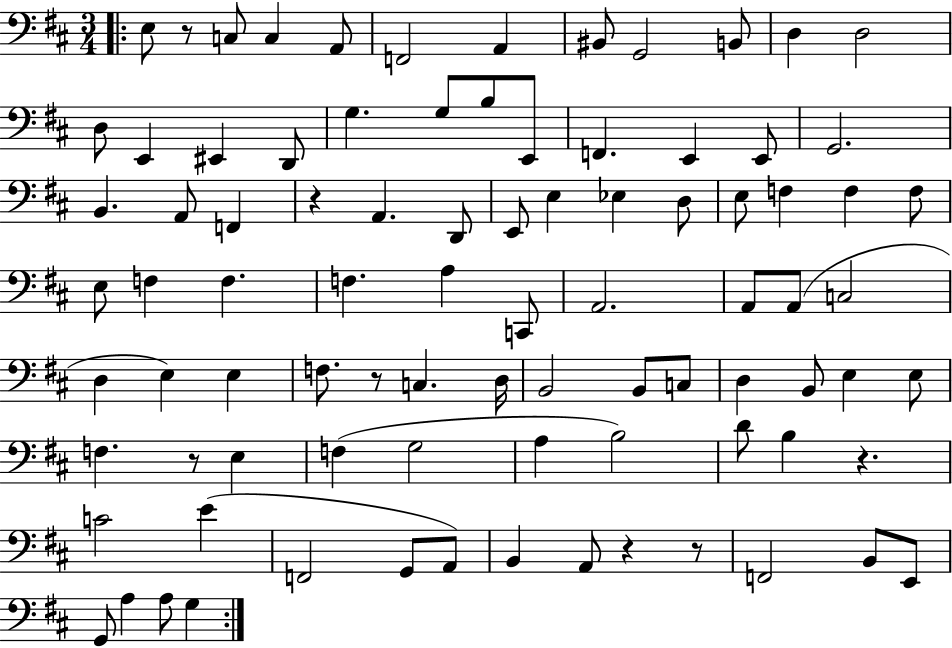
X:1
T:
M:3/4
L:1/8
K:D clef=bass
|: E, z =C, =C,2 A,, | =F,,4 A,,2 | ^B,, G,,4 =B,, | D,2 D,4 |
D, E,,2 ^E,,2 D,, | G,3 G, B, E,, | =F,,3 E,,2 E,, | G,,6 |
B,,3 A,, =F,,2 | z2 A,,3 D,, | E,, E,2 _E,2 D, | E, =F,2 =F,2 =F, |
E, =F,2 =F,3 | =F,3 A,2 =C,, | A,,6 | A,, (A,, =C,4 |
D,2 E,2) E,2 | =F,3/2 z =C,3 D,/2 | B,,4 B,, =C, | D,2 B,, E,2 E, |
=F,3 z E,2 | (=F,2 G,4 | A,2 B,4) | D B,2 z3 |
=C4 (E2 | =F,,4 G,, A,,) | B,,2 A,, z2 z | =F,,4 B,, E,, |
G,, A,2 A, G,2 :|